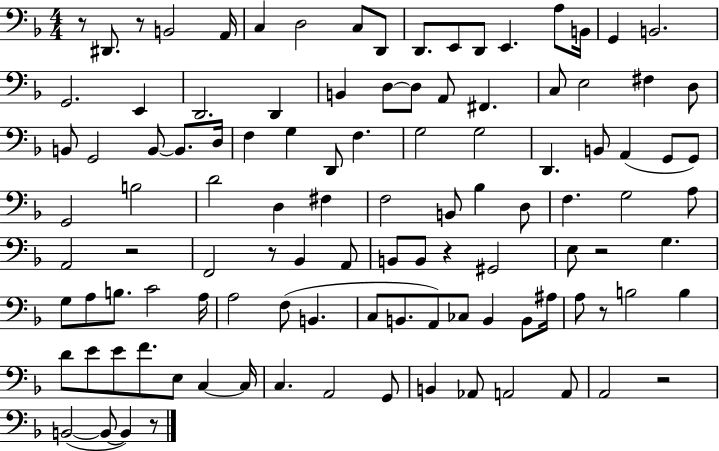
X:1
T:
M:4/4
L:1/8
K:F clef=bass
z ^D,,3/2 z =B,,4 A,,/2 | C,2 D,4 C, D,, | D,,3/2 E,, D,, E,,3 A, =B,,/2 | G,,2 =B,,6 |
G,,6 E,,2 | D,,6 D,,2 | =B,,2 D,- D, A,, ^F,,3 | C, E,4 ^F,2 D, |
=B,, G,,4 =B,,- =B,,3/2 D,/2 | F,2 G,2 D,, F,3 | G,4 G,4 | D,,3 =B,, (A,,2 G,, G,,) |
G,,4 =B,4 | D4 D,2 ^F,2 | F,4 =B,, _B,2 D, | F,3 G,4 A, |
A,,4 z4 | F,,4 z B,,2 A,, | =B,, =B,, z2 ^G,,4 | E, z4 G,3 |
G, A, =B,3/2 C4 A,/2 | A,4 (F, =B,,3 | C, =B,,3/2 A,,) _C, =B,,2 =B,, ^A,/2 | A, z =B,4 =B,2 |
D E E F3/2 E, C,2- C,/2 | C,3 A,,4 G,, | =B,,2 _A,, =A,,4 =A,, | A,,4 z4 |
(=B,,4- =B,,- =B,,2) z |]